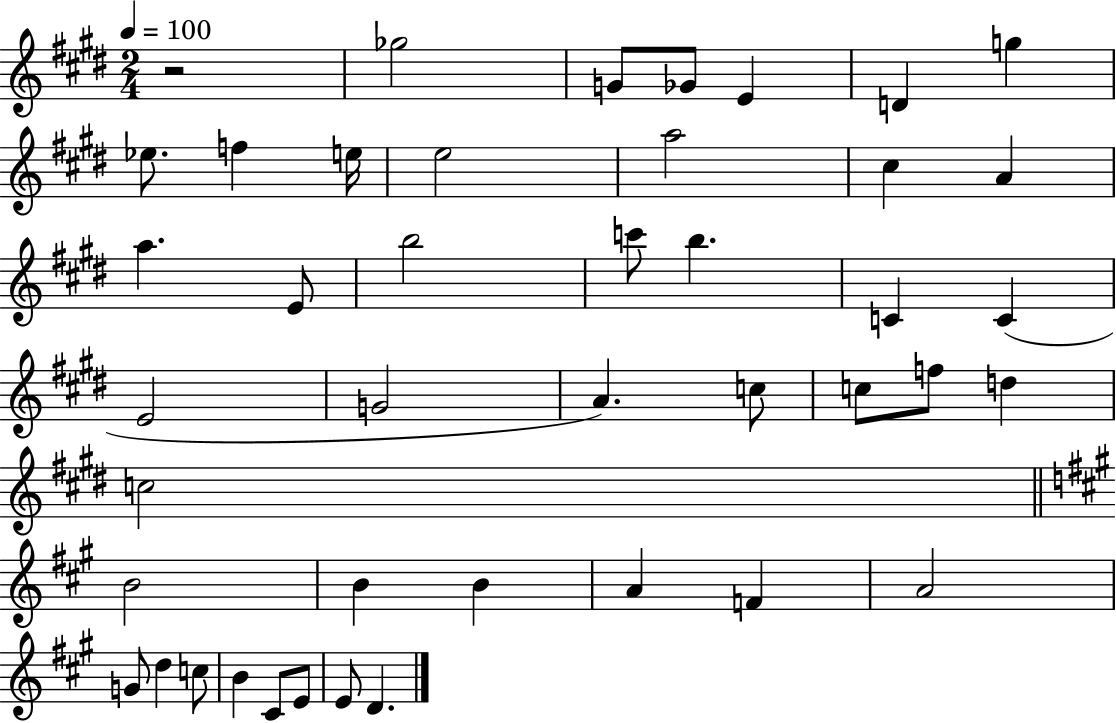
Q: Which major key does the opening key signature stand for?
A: E major